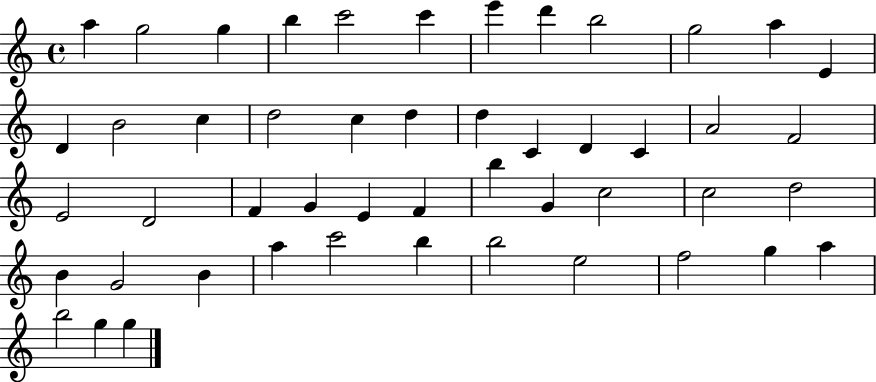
A5/q G5/h G5/q B5/q C6/h C6/q E6/q D6/q B5/h G5/h A5/q E4/q D4/q B4/h C5/q D5/h C5/q D5/q D5/q C4/q D4/q C4/q A4/h F4/h E4/h D4/h F4/q G4/q E4/q F4/q B5/q G4/q C5/h C5/h D5/h B4/q G4/h B4/q A5/q C6/h B5/q B5/h E5/h F5/h G5/q A5/q B5/h G5/q G5/q